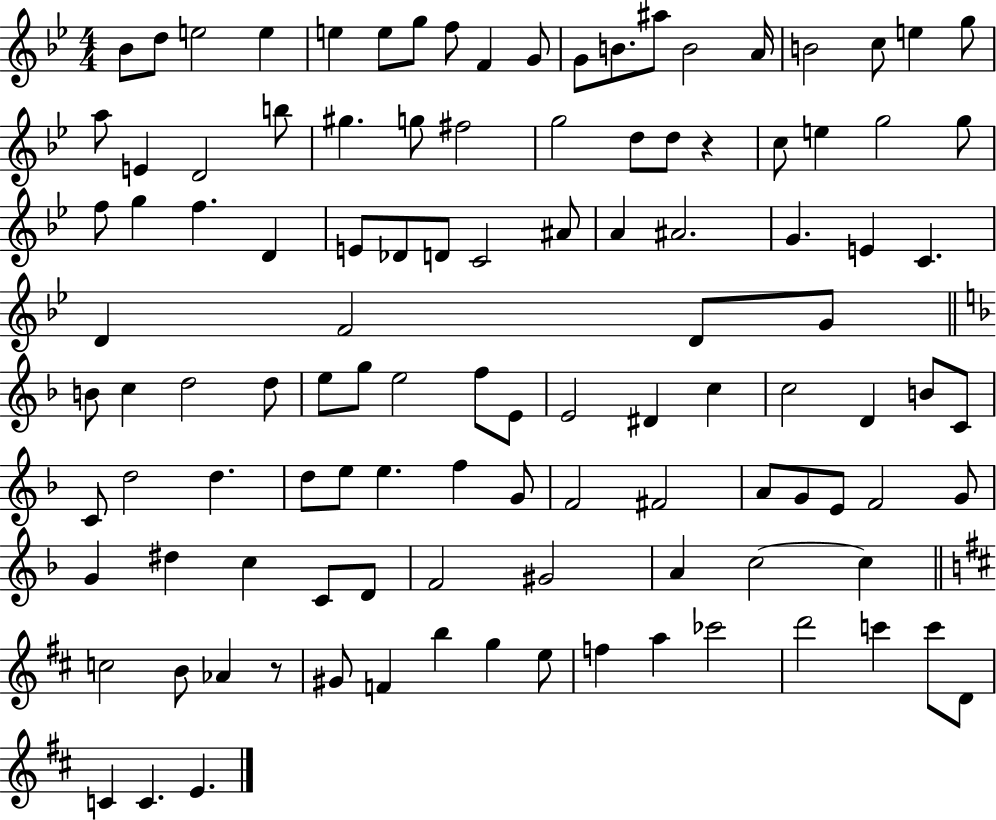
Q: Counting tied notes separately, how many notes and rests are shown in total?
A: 112